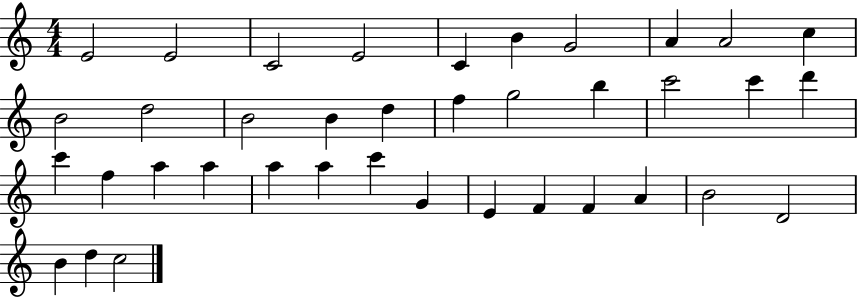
X:1
T:
M:4/4
L:1/8
K:C
E4 E4 | C4 E4 | C2 B2 G4 | A2 A4 c2 |
B4 d4 | B4 B2 d2 | f2 g4 b2 | c'4 c'2 d'2 |
c'2 f2 a2 a2 | a2 a2 c'2 G2 | E2 F2 F2 A2 | B4 D4 |
B2 d2 c4 |]